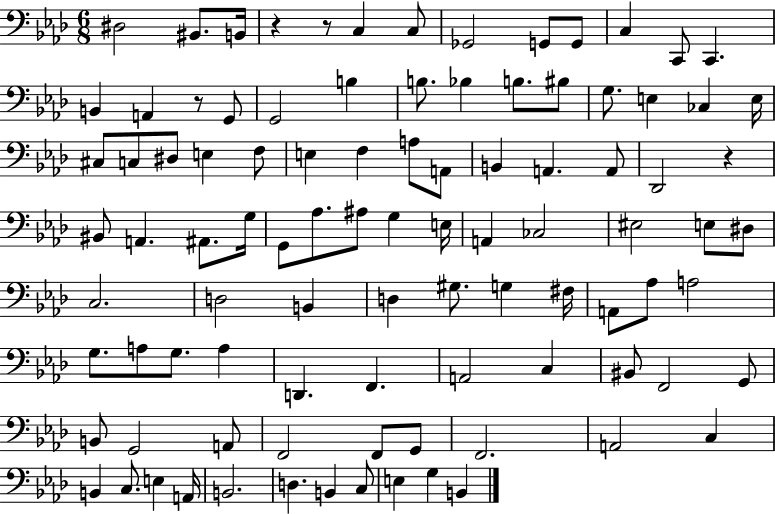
D#3/h B#2/e. B2/s R/q R/e C3/q C3/e Gb2/h G2/e G2/e C3/q C2/e C2/q. B2/q A2/q R/e G2/e G2/h B3/q B3/e. Bb3/q B3/e. B#3/e G3/e. E3/q Cb3/q E3/s C#3/e C3/e D#3/e E3/q F3/e E3/q F3/q A3/e A2/e B2/q A2/q. A2/e Db2/h R/q B#2/e A2/q. A#2/e. G3/s G2/e Ab3/e. A#3/e G3/q E3/s A2/q Cb3/h E#3/h E3/e D#3/e C3/h. D3/h B2/q D3/q G#3/e. G3/q F#3/s A2/e Ab3/e A3/h G3/e. A3/e G3/e. A3/q D2/q. F2/q. A2/h C3/q B#2/e F2/h G2/e B2/e G2/h A2/e F2/h F2/e G2/e F2/h. A2/h C3/q B2/q C3/e. E3/q A2/s B2/h. D3/q. B2/q C3/e E3/q G3/q B2/q